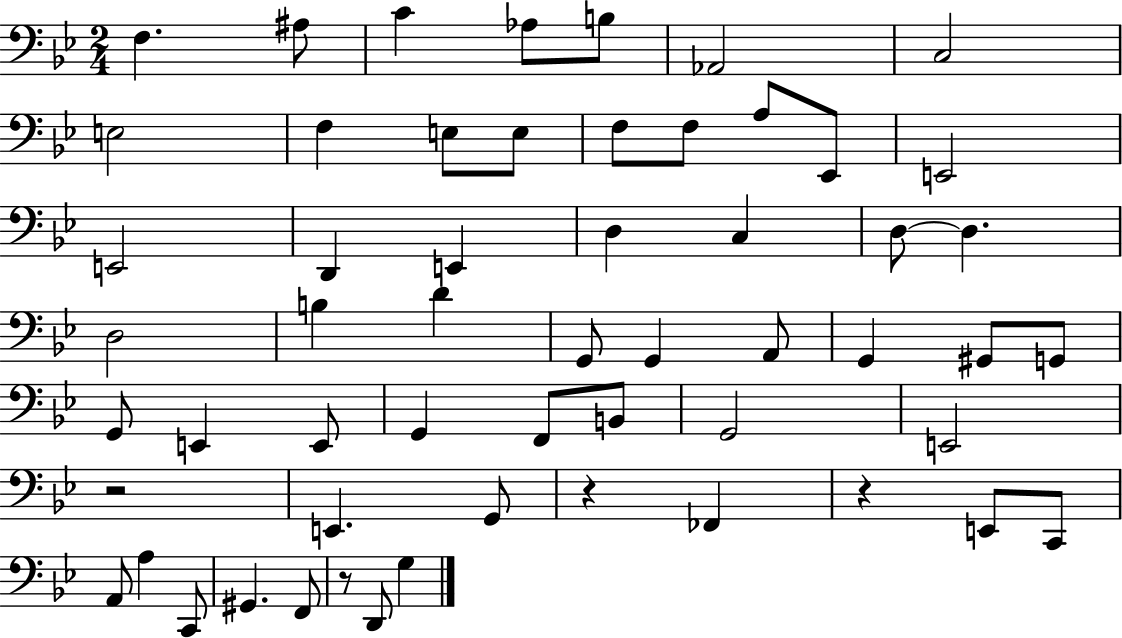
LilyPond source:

{
  \clef bass
  \numericTimeSignature
  \time 2/4
  \key bes \major
  f4. ais8 | c'4 aes8 b8 | aes,2 | c2 | \break e2 | f4 e8 e8 | f8 f8 a8 ees,8 | e,2 | \break e,2 | d,4 e,4 | d4 c4 | d8~ d4. | \break d2 | b4 d'4 | g,8 g,4 a,8 | g,4 gis,8 g,8 | \break g,8 e,4 e,8 | g,4 f,8 b,8 | g,2 | e,2 | \break r2 | e,4. g,8 | r4 fes,4 | r4 e,8 c,8 | \break a,8 a4 c,8 | gis,4. f,8 | r8 d,8 g4 | \bar "|."
}